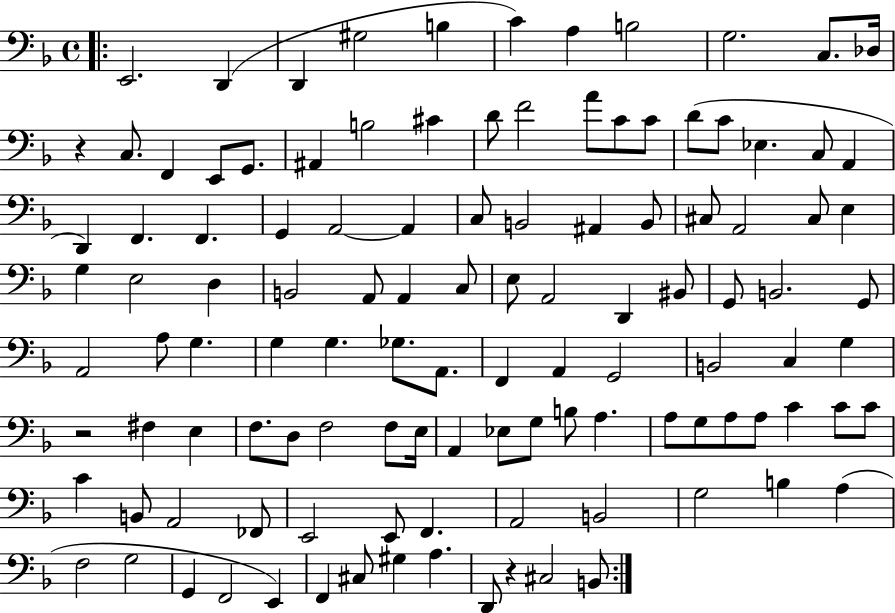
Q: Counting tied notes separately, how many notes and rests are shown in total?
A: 115